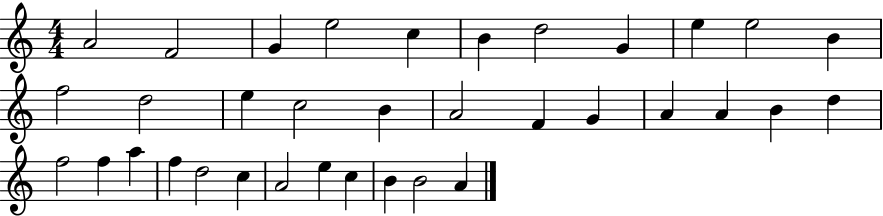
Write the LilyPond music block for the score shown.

{
  \clef treble
  \numericTimeSignature
  \time 4/4
  \key c \major
  a'2 f'2 | g'4 e''2 c''4 | b'4 d''2 g'4 | e''4 e''2 b'4 | \break f''2 d''2 | e''4 c''2 b'4 | a'2 f'4 g'4 | a'4 a'4 b'4 d''4 | \break f''2 f''4 a''4 | f''4 d''2 c''4 | a'2 e''4 c''4 | b'4 b'2 a'4 | \break \bar "|."
}